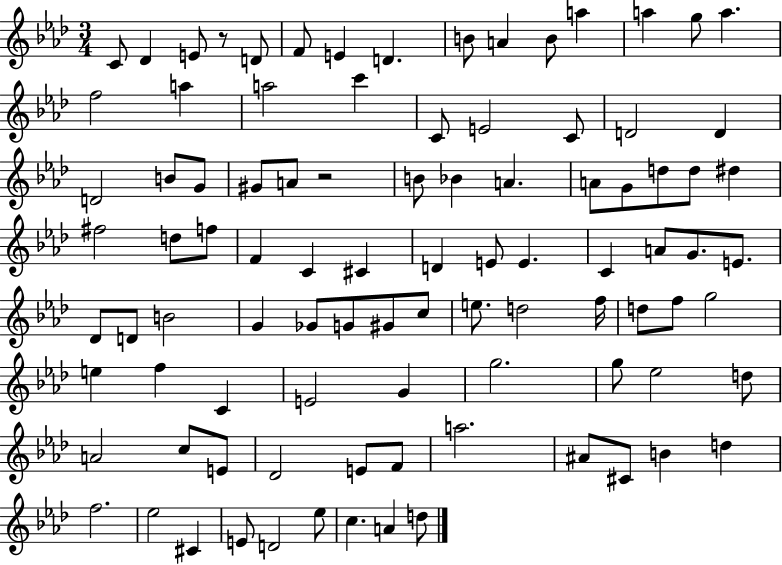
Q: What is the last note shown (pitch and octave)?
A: D5